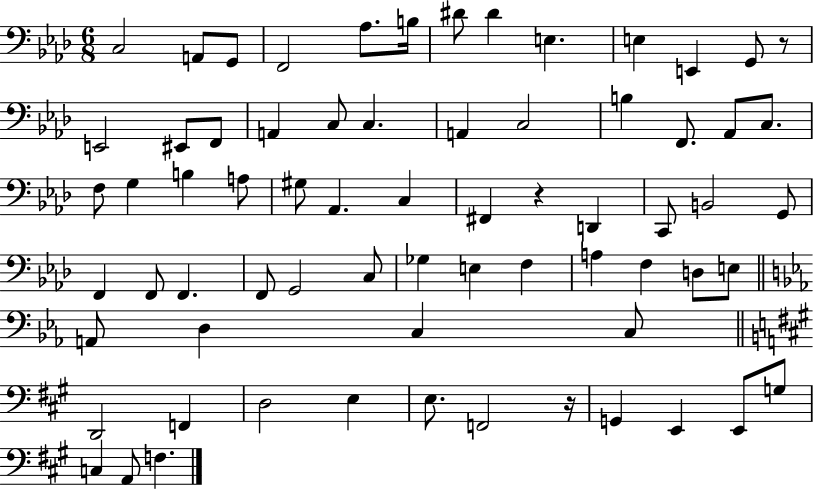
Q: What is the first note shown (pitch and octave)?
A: C3